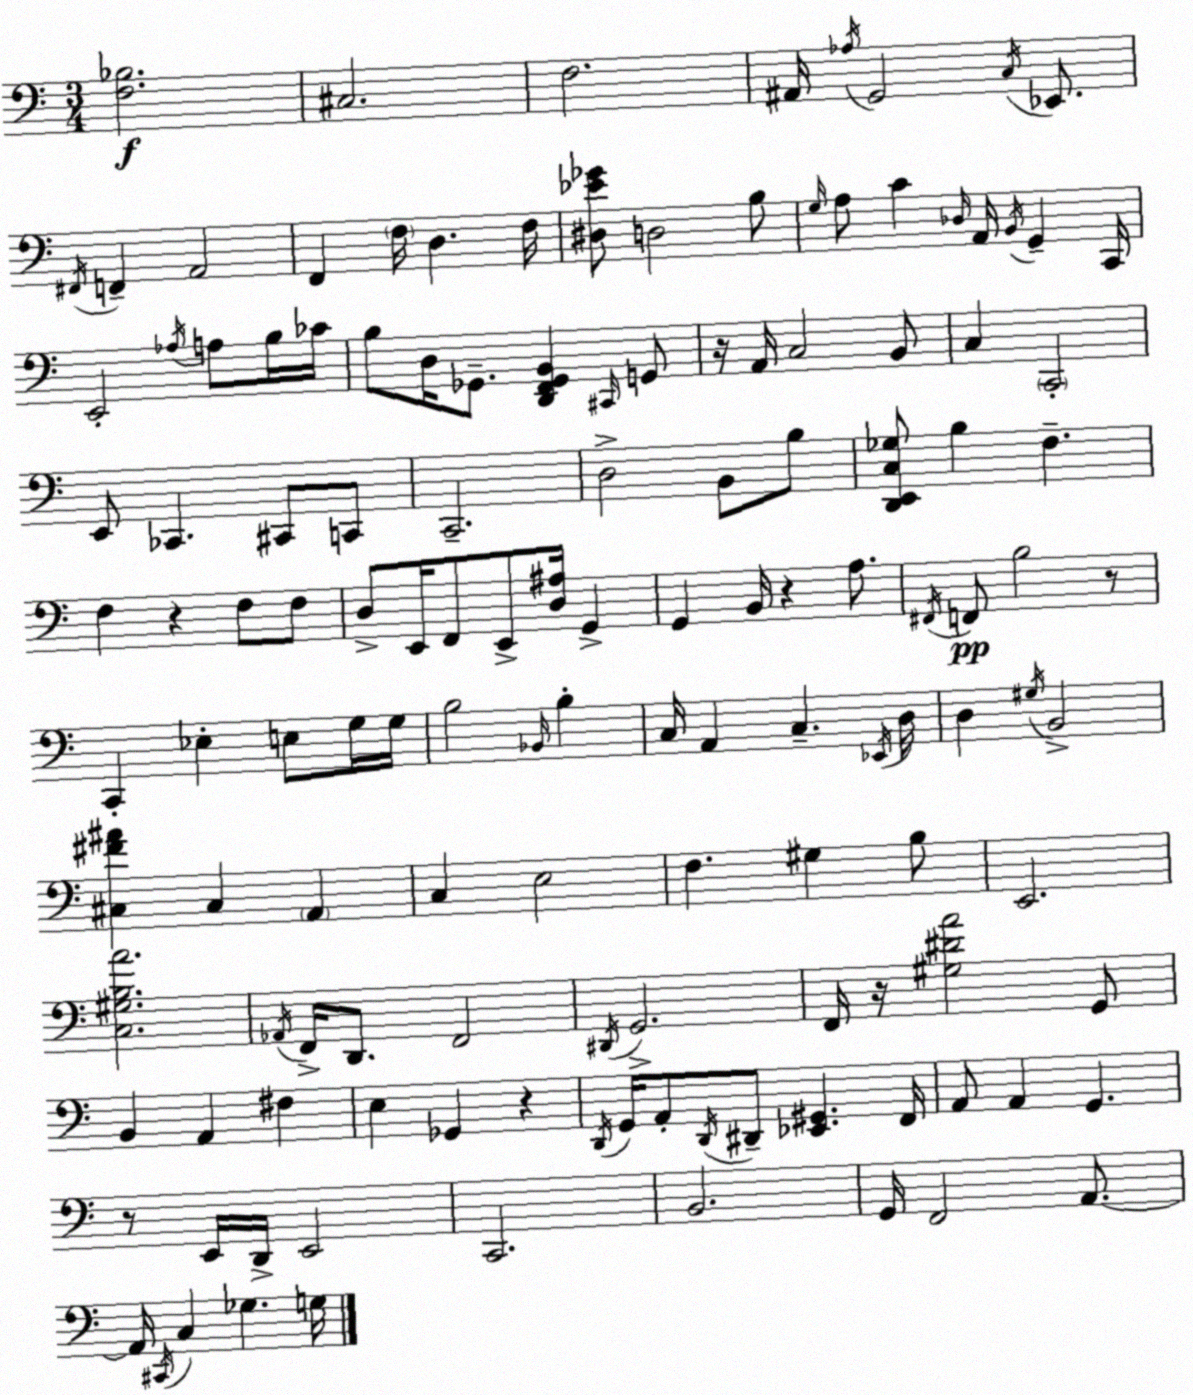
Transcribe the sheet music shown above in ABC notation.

X:1
T:
M:3/4
L:1/8
K:Am clef=bass
!f![F,_B,]6 | ^C,6 | F,6 | ^A,,/2 {/_A,/2} G,,4 {/C,/2} _E,,3/2 |
{/^F,,/2} !tenuto!=F,,2 A,,4 | F,,2 F,/2 D,3 F,/2 | [^D,_E_G] =D,4 B, | {G,/2} A, C2 {_D,/2} A,,/2 {/B,,/2} !tenuto!G,,2 C,,/2 |
.E,,4 {/_A,/2} =A, B,/2 _C/2 | B, D,/2 !tenuto!_G,,3/2 [D,,F,,_G,,B,,]2 {^C,,/2} =G,, | z/2 A,,/2 C,4 B,, | C,2 .C,,4 |
E,, _C,,3 ^C,, =C,, | !tenuto!C,,6 | !accent!D,4 B,, B, | [D,,E,,C,_G,] B,2 !tenuto!F,3 |
F,2 z2 F, F, | !accent!D, E,,/2 F,, !accent!E,, [D,^A,]/2 !accent!G,,2 | G,,2 B,,/2 z2 A,3/2 | {/^F,,/2} !pp!=F,, B,4 z |
.C,,2 ._E,2 =E, G,/2 G,/2 | B,4 {_B,,/2} .=B,2 | C,/2 A,,2 !tenuto!C,3 {/_E,,/2} D,/2 | D,2 {/^G,/2} !accent!B,,4 |
[^C,^F^A]2 ^C,2 =A,,2 | C,2 E,4 | F,3 ^G,2 B, | E,,6 |
[C,^G,B,A]6 | {/_A,,/2} !accent!F,,/2 D,,3/2 F,,4 | {/^D,,/2} !accent!G,,6 | F,,/2 z/2 [^G,^DA]4 =G,, |
B,,2 A,,2 ^F,2 | E,2 _G,,2 z2 | {/D,,/2} G,,/2 .A,, {/D,,/2} !tenuto!^D,, [_E,,^G,,]3 F,,/2 | A,, A,,2 G,,3 |
z E,,/2 !accent!D,,/2 E,,4 | C,,6 | B,,6 | G,,/2 F,,4 A,,3/2- |
A,,/2 {/^C,,/2} =C,2 _G,3 =G,/2 |]